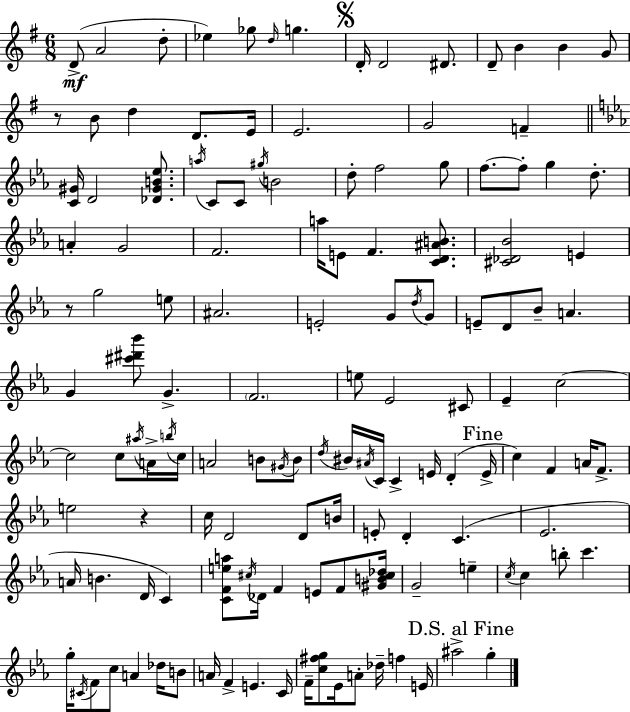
{
  \clef treble
  \numericTimeSignature
  \time 6/8
  \key g \major
  d'8->(\mf a'2 d''8-. | ees''4) ges''8 \grace { d''16 } g''4. | \mark \markup { \musicglyph "scripts.segno" } d'16-. d'2 dis'8. | d'8-- b'4 b'4 g'8 | \break r8 b'8 d''4 d'8. e'16 | e'2. | g'2 f'4-- | \bar "||" \break \key ees \major <c' gis'>16 d'2 <des' gis' b' ees''>8. | \acciaccatura { a''16 } c'8 c'8 \acciaccatura { gis''16 } b'2 | d''8-. f''2 g''8 | f''8.~ f''8-. g''4 d''8.-. | \break a'4-. g'2 | f'2. | a''16 e'8 f'4. <c' d' ais' b'>8. | <cis' des' bes'>2 e'4 | \break r8 g''2 e''8 | ais'2. | e'2-. g'8 \acciaccatura { d''16 } g'8 | e'8-- d'8 bes'8-- a'4. | \break g'4 <cis''' dis''' bes'''>8 g'4.-> | \parenthesize f'2. | e''8 ees'2 cis'8 | ees'4-- c''2~ | \break c''2 c''8 \acciaccatura { ais''16 } a'16-> \acciaccatura { b''16 } c''16 | a'2 b'8 \acciaccatura { gis'16 } b'8 | \acciaccatura { d''16 } bis'16 \acciaccatura { ais'16 } c'16 c'4-> e'16 d'4-.( e'16-> | \once \override Score.RehearsalMark.break-visibility = #begin-of-line-invisible \once \override Score.RehearsalMark.self-alignment-X = #RIGHT \mark "Fine" c''4) f'4 a'16 f'8.-> | \break e''2 r4 | c''16 d'2 d'8 b'16 | e'8-. d'4-. c'4.( | ees'2. | \break a'16 b'4. d'16 c'4) | <c' f' e'' a''>8 \acciaccatura { cis''16 } des'16 f'4 e'8 f'8 <gis' b' cis'' des''>16 | g'2-- e''4-- | \acciaccatura { c''16 } c''4 b''8-. c'''4. | \break g''16-. \acciaccatura { cis'16 } f'8 c''8 a'4 des''16 b'8 | a'16 f'4-> e'4. c'16 | f'16-- <c'' fis'' g''>8 ees'16 a'8-. des''16-- f''4 e'16 | ais''2-> g''4-. | \break \once \override Score.RehearsalMark.break-visibility = #begin-of-line-invisible \once \override Score.RehearsalMark.self-alignment-X = #RIGHT \mark "D.S. al Fine" \bar "|."
}